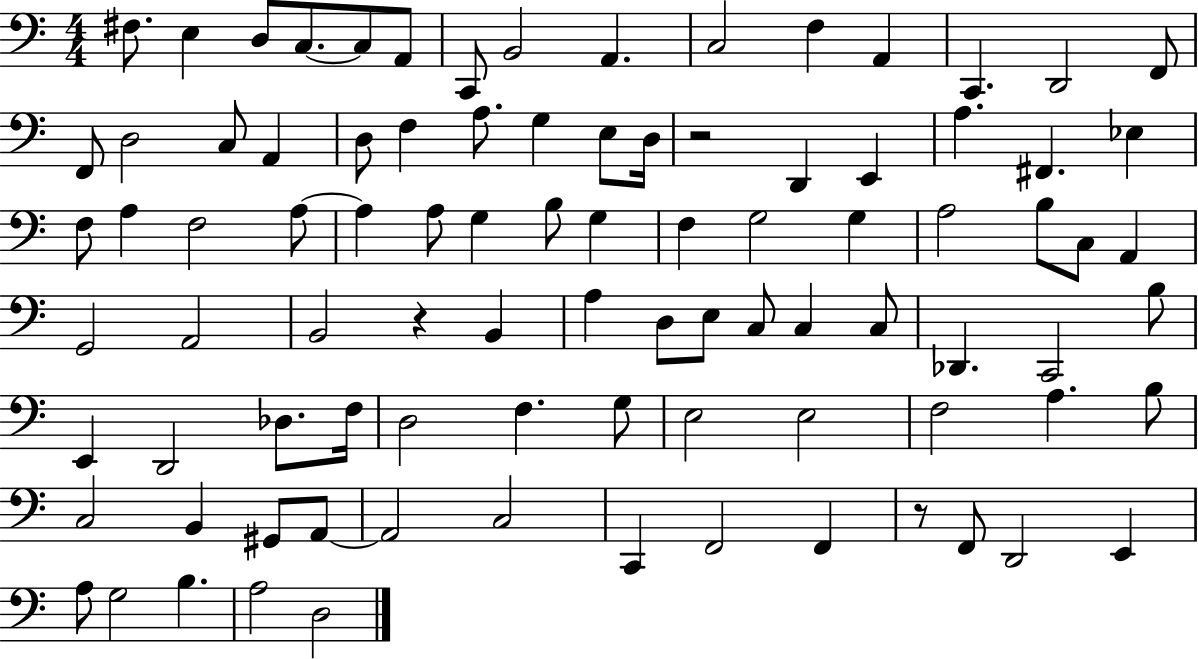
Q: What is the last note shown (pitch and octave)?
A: D3